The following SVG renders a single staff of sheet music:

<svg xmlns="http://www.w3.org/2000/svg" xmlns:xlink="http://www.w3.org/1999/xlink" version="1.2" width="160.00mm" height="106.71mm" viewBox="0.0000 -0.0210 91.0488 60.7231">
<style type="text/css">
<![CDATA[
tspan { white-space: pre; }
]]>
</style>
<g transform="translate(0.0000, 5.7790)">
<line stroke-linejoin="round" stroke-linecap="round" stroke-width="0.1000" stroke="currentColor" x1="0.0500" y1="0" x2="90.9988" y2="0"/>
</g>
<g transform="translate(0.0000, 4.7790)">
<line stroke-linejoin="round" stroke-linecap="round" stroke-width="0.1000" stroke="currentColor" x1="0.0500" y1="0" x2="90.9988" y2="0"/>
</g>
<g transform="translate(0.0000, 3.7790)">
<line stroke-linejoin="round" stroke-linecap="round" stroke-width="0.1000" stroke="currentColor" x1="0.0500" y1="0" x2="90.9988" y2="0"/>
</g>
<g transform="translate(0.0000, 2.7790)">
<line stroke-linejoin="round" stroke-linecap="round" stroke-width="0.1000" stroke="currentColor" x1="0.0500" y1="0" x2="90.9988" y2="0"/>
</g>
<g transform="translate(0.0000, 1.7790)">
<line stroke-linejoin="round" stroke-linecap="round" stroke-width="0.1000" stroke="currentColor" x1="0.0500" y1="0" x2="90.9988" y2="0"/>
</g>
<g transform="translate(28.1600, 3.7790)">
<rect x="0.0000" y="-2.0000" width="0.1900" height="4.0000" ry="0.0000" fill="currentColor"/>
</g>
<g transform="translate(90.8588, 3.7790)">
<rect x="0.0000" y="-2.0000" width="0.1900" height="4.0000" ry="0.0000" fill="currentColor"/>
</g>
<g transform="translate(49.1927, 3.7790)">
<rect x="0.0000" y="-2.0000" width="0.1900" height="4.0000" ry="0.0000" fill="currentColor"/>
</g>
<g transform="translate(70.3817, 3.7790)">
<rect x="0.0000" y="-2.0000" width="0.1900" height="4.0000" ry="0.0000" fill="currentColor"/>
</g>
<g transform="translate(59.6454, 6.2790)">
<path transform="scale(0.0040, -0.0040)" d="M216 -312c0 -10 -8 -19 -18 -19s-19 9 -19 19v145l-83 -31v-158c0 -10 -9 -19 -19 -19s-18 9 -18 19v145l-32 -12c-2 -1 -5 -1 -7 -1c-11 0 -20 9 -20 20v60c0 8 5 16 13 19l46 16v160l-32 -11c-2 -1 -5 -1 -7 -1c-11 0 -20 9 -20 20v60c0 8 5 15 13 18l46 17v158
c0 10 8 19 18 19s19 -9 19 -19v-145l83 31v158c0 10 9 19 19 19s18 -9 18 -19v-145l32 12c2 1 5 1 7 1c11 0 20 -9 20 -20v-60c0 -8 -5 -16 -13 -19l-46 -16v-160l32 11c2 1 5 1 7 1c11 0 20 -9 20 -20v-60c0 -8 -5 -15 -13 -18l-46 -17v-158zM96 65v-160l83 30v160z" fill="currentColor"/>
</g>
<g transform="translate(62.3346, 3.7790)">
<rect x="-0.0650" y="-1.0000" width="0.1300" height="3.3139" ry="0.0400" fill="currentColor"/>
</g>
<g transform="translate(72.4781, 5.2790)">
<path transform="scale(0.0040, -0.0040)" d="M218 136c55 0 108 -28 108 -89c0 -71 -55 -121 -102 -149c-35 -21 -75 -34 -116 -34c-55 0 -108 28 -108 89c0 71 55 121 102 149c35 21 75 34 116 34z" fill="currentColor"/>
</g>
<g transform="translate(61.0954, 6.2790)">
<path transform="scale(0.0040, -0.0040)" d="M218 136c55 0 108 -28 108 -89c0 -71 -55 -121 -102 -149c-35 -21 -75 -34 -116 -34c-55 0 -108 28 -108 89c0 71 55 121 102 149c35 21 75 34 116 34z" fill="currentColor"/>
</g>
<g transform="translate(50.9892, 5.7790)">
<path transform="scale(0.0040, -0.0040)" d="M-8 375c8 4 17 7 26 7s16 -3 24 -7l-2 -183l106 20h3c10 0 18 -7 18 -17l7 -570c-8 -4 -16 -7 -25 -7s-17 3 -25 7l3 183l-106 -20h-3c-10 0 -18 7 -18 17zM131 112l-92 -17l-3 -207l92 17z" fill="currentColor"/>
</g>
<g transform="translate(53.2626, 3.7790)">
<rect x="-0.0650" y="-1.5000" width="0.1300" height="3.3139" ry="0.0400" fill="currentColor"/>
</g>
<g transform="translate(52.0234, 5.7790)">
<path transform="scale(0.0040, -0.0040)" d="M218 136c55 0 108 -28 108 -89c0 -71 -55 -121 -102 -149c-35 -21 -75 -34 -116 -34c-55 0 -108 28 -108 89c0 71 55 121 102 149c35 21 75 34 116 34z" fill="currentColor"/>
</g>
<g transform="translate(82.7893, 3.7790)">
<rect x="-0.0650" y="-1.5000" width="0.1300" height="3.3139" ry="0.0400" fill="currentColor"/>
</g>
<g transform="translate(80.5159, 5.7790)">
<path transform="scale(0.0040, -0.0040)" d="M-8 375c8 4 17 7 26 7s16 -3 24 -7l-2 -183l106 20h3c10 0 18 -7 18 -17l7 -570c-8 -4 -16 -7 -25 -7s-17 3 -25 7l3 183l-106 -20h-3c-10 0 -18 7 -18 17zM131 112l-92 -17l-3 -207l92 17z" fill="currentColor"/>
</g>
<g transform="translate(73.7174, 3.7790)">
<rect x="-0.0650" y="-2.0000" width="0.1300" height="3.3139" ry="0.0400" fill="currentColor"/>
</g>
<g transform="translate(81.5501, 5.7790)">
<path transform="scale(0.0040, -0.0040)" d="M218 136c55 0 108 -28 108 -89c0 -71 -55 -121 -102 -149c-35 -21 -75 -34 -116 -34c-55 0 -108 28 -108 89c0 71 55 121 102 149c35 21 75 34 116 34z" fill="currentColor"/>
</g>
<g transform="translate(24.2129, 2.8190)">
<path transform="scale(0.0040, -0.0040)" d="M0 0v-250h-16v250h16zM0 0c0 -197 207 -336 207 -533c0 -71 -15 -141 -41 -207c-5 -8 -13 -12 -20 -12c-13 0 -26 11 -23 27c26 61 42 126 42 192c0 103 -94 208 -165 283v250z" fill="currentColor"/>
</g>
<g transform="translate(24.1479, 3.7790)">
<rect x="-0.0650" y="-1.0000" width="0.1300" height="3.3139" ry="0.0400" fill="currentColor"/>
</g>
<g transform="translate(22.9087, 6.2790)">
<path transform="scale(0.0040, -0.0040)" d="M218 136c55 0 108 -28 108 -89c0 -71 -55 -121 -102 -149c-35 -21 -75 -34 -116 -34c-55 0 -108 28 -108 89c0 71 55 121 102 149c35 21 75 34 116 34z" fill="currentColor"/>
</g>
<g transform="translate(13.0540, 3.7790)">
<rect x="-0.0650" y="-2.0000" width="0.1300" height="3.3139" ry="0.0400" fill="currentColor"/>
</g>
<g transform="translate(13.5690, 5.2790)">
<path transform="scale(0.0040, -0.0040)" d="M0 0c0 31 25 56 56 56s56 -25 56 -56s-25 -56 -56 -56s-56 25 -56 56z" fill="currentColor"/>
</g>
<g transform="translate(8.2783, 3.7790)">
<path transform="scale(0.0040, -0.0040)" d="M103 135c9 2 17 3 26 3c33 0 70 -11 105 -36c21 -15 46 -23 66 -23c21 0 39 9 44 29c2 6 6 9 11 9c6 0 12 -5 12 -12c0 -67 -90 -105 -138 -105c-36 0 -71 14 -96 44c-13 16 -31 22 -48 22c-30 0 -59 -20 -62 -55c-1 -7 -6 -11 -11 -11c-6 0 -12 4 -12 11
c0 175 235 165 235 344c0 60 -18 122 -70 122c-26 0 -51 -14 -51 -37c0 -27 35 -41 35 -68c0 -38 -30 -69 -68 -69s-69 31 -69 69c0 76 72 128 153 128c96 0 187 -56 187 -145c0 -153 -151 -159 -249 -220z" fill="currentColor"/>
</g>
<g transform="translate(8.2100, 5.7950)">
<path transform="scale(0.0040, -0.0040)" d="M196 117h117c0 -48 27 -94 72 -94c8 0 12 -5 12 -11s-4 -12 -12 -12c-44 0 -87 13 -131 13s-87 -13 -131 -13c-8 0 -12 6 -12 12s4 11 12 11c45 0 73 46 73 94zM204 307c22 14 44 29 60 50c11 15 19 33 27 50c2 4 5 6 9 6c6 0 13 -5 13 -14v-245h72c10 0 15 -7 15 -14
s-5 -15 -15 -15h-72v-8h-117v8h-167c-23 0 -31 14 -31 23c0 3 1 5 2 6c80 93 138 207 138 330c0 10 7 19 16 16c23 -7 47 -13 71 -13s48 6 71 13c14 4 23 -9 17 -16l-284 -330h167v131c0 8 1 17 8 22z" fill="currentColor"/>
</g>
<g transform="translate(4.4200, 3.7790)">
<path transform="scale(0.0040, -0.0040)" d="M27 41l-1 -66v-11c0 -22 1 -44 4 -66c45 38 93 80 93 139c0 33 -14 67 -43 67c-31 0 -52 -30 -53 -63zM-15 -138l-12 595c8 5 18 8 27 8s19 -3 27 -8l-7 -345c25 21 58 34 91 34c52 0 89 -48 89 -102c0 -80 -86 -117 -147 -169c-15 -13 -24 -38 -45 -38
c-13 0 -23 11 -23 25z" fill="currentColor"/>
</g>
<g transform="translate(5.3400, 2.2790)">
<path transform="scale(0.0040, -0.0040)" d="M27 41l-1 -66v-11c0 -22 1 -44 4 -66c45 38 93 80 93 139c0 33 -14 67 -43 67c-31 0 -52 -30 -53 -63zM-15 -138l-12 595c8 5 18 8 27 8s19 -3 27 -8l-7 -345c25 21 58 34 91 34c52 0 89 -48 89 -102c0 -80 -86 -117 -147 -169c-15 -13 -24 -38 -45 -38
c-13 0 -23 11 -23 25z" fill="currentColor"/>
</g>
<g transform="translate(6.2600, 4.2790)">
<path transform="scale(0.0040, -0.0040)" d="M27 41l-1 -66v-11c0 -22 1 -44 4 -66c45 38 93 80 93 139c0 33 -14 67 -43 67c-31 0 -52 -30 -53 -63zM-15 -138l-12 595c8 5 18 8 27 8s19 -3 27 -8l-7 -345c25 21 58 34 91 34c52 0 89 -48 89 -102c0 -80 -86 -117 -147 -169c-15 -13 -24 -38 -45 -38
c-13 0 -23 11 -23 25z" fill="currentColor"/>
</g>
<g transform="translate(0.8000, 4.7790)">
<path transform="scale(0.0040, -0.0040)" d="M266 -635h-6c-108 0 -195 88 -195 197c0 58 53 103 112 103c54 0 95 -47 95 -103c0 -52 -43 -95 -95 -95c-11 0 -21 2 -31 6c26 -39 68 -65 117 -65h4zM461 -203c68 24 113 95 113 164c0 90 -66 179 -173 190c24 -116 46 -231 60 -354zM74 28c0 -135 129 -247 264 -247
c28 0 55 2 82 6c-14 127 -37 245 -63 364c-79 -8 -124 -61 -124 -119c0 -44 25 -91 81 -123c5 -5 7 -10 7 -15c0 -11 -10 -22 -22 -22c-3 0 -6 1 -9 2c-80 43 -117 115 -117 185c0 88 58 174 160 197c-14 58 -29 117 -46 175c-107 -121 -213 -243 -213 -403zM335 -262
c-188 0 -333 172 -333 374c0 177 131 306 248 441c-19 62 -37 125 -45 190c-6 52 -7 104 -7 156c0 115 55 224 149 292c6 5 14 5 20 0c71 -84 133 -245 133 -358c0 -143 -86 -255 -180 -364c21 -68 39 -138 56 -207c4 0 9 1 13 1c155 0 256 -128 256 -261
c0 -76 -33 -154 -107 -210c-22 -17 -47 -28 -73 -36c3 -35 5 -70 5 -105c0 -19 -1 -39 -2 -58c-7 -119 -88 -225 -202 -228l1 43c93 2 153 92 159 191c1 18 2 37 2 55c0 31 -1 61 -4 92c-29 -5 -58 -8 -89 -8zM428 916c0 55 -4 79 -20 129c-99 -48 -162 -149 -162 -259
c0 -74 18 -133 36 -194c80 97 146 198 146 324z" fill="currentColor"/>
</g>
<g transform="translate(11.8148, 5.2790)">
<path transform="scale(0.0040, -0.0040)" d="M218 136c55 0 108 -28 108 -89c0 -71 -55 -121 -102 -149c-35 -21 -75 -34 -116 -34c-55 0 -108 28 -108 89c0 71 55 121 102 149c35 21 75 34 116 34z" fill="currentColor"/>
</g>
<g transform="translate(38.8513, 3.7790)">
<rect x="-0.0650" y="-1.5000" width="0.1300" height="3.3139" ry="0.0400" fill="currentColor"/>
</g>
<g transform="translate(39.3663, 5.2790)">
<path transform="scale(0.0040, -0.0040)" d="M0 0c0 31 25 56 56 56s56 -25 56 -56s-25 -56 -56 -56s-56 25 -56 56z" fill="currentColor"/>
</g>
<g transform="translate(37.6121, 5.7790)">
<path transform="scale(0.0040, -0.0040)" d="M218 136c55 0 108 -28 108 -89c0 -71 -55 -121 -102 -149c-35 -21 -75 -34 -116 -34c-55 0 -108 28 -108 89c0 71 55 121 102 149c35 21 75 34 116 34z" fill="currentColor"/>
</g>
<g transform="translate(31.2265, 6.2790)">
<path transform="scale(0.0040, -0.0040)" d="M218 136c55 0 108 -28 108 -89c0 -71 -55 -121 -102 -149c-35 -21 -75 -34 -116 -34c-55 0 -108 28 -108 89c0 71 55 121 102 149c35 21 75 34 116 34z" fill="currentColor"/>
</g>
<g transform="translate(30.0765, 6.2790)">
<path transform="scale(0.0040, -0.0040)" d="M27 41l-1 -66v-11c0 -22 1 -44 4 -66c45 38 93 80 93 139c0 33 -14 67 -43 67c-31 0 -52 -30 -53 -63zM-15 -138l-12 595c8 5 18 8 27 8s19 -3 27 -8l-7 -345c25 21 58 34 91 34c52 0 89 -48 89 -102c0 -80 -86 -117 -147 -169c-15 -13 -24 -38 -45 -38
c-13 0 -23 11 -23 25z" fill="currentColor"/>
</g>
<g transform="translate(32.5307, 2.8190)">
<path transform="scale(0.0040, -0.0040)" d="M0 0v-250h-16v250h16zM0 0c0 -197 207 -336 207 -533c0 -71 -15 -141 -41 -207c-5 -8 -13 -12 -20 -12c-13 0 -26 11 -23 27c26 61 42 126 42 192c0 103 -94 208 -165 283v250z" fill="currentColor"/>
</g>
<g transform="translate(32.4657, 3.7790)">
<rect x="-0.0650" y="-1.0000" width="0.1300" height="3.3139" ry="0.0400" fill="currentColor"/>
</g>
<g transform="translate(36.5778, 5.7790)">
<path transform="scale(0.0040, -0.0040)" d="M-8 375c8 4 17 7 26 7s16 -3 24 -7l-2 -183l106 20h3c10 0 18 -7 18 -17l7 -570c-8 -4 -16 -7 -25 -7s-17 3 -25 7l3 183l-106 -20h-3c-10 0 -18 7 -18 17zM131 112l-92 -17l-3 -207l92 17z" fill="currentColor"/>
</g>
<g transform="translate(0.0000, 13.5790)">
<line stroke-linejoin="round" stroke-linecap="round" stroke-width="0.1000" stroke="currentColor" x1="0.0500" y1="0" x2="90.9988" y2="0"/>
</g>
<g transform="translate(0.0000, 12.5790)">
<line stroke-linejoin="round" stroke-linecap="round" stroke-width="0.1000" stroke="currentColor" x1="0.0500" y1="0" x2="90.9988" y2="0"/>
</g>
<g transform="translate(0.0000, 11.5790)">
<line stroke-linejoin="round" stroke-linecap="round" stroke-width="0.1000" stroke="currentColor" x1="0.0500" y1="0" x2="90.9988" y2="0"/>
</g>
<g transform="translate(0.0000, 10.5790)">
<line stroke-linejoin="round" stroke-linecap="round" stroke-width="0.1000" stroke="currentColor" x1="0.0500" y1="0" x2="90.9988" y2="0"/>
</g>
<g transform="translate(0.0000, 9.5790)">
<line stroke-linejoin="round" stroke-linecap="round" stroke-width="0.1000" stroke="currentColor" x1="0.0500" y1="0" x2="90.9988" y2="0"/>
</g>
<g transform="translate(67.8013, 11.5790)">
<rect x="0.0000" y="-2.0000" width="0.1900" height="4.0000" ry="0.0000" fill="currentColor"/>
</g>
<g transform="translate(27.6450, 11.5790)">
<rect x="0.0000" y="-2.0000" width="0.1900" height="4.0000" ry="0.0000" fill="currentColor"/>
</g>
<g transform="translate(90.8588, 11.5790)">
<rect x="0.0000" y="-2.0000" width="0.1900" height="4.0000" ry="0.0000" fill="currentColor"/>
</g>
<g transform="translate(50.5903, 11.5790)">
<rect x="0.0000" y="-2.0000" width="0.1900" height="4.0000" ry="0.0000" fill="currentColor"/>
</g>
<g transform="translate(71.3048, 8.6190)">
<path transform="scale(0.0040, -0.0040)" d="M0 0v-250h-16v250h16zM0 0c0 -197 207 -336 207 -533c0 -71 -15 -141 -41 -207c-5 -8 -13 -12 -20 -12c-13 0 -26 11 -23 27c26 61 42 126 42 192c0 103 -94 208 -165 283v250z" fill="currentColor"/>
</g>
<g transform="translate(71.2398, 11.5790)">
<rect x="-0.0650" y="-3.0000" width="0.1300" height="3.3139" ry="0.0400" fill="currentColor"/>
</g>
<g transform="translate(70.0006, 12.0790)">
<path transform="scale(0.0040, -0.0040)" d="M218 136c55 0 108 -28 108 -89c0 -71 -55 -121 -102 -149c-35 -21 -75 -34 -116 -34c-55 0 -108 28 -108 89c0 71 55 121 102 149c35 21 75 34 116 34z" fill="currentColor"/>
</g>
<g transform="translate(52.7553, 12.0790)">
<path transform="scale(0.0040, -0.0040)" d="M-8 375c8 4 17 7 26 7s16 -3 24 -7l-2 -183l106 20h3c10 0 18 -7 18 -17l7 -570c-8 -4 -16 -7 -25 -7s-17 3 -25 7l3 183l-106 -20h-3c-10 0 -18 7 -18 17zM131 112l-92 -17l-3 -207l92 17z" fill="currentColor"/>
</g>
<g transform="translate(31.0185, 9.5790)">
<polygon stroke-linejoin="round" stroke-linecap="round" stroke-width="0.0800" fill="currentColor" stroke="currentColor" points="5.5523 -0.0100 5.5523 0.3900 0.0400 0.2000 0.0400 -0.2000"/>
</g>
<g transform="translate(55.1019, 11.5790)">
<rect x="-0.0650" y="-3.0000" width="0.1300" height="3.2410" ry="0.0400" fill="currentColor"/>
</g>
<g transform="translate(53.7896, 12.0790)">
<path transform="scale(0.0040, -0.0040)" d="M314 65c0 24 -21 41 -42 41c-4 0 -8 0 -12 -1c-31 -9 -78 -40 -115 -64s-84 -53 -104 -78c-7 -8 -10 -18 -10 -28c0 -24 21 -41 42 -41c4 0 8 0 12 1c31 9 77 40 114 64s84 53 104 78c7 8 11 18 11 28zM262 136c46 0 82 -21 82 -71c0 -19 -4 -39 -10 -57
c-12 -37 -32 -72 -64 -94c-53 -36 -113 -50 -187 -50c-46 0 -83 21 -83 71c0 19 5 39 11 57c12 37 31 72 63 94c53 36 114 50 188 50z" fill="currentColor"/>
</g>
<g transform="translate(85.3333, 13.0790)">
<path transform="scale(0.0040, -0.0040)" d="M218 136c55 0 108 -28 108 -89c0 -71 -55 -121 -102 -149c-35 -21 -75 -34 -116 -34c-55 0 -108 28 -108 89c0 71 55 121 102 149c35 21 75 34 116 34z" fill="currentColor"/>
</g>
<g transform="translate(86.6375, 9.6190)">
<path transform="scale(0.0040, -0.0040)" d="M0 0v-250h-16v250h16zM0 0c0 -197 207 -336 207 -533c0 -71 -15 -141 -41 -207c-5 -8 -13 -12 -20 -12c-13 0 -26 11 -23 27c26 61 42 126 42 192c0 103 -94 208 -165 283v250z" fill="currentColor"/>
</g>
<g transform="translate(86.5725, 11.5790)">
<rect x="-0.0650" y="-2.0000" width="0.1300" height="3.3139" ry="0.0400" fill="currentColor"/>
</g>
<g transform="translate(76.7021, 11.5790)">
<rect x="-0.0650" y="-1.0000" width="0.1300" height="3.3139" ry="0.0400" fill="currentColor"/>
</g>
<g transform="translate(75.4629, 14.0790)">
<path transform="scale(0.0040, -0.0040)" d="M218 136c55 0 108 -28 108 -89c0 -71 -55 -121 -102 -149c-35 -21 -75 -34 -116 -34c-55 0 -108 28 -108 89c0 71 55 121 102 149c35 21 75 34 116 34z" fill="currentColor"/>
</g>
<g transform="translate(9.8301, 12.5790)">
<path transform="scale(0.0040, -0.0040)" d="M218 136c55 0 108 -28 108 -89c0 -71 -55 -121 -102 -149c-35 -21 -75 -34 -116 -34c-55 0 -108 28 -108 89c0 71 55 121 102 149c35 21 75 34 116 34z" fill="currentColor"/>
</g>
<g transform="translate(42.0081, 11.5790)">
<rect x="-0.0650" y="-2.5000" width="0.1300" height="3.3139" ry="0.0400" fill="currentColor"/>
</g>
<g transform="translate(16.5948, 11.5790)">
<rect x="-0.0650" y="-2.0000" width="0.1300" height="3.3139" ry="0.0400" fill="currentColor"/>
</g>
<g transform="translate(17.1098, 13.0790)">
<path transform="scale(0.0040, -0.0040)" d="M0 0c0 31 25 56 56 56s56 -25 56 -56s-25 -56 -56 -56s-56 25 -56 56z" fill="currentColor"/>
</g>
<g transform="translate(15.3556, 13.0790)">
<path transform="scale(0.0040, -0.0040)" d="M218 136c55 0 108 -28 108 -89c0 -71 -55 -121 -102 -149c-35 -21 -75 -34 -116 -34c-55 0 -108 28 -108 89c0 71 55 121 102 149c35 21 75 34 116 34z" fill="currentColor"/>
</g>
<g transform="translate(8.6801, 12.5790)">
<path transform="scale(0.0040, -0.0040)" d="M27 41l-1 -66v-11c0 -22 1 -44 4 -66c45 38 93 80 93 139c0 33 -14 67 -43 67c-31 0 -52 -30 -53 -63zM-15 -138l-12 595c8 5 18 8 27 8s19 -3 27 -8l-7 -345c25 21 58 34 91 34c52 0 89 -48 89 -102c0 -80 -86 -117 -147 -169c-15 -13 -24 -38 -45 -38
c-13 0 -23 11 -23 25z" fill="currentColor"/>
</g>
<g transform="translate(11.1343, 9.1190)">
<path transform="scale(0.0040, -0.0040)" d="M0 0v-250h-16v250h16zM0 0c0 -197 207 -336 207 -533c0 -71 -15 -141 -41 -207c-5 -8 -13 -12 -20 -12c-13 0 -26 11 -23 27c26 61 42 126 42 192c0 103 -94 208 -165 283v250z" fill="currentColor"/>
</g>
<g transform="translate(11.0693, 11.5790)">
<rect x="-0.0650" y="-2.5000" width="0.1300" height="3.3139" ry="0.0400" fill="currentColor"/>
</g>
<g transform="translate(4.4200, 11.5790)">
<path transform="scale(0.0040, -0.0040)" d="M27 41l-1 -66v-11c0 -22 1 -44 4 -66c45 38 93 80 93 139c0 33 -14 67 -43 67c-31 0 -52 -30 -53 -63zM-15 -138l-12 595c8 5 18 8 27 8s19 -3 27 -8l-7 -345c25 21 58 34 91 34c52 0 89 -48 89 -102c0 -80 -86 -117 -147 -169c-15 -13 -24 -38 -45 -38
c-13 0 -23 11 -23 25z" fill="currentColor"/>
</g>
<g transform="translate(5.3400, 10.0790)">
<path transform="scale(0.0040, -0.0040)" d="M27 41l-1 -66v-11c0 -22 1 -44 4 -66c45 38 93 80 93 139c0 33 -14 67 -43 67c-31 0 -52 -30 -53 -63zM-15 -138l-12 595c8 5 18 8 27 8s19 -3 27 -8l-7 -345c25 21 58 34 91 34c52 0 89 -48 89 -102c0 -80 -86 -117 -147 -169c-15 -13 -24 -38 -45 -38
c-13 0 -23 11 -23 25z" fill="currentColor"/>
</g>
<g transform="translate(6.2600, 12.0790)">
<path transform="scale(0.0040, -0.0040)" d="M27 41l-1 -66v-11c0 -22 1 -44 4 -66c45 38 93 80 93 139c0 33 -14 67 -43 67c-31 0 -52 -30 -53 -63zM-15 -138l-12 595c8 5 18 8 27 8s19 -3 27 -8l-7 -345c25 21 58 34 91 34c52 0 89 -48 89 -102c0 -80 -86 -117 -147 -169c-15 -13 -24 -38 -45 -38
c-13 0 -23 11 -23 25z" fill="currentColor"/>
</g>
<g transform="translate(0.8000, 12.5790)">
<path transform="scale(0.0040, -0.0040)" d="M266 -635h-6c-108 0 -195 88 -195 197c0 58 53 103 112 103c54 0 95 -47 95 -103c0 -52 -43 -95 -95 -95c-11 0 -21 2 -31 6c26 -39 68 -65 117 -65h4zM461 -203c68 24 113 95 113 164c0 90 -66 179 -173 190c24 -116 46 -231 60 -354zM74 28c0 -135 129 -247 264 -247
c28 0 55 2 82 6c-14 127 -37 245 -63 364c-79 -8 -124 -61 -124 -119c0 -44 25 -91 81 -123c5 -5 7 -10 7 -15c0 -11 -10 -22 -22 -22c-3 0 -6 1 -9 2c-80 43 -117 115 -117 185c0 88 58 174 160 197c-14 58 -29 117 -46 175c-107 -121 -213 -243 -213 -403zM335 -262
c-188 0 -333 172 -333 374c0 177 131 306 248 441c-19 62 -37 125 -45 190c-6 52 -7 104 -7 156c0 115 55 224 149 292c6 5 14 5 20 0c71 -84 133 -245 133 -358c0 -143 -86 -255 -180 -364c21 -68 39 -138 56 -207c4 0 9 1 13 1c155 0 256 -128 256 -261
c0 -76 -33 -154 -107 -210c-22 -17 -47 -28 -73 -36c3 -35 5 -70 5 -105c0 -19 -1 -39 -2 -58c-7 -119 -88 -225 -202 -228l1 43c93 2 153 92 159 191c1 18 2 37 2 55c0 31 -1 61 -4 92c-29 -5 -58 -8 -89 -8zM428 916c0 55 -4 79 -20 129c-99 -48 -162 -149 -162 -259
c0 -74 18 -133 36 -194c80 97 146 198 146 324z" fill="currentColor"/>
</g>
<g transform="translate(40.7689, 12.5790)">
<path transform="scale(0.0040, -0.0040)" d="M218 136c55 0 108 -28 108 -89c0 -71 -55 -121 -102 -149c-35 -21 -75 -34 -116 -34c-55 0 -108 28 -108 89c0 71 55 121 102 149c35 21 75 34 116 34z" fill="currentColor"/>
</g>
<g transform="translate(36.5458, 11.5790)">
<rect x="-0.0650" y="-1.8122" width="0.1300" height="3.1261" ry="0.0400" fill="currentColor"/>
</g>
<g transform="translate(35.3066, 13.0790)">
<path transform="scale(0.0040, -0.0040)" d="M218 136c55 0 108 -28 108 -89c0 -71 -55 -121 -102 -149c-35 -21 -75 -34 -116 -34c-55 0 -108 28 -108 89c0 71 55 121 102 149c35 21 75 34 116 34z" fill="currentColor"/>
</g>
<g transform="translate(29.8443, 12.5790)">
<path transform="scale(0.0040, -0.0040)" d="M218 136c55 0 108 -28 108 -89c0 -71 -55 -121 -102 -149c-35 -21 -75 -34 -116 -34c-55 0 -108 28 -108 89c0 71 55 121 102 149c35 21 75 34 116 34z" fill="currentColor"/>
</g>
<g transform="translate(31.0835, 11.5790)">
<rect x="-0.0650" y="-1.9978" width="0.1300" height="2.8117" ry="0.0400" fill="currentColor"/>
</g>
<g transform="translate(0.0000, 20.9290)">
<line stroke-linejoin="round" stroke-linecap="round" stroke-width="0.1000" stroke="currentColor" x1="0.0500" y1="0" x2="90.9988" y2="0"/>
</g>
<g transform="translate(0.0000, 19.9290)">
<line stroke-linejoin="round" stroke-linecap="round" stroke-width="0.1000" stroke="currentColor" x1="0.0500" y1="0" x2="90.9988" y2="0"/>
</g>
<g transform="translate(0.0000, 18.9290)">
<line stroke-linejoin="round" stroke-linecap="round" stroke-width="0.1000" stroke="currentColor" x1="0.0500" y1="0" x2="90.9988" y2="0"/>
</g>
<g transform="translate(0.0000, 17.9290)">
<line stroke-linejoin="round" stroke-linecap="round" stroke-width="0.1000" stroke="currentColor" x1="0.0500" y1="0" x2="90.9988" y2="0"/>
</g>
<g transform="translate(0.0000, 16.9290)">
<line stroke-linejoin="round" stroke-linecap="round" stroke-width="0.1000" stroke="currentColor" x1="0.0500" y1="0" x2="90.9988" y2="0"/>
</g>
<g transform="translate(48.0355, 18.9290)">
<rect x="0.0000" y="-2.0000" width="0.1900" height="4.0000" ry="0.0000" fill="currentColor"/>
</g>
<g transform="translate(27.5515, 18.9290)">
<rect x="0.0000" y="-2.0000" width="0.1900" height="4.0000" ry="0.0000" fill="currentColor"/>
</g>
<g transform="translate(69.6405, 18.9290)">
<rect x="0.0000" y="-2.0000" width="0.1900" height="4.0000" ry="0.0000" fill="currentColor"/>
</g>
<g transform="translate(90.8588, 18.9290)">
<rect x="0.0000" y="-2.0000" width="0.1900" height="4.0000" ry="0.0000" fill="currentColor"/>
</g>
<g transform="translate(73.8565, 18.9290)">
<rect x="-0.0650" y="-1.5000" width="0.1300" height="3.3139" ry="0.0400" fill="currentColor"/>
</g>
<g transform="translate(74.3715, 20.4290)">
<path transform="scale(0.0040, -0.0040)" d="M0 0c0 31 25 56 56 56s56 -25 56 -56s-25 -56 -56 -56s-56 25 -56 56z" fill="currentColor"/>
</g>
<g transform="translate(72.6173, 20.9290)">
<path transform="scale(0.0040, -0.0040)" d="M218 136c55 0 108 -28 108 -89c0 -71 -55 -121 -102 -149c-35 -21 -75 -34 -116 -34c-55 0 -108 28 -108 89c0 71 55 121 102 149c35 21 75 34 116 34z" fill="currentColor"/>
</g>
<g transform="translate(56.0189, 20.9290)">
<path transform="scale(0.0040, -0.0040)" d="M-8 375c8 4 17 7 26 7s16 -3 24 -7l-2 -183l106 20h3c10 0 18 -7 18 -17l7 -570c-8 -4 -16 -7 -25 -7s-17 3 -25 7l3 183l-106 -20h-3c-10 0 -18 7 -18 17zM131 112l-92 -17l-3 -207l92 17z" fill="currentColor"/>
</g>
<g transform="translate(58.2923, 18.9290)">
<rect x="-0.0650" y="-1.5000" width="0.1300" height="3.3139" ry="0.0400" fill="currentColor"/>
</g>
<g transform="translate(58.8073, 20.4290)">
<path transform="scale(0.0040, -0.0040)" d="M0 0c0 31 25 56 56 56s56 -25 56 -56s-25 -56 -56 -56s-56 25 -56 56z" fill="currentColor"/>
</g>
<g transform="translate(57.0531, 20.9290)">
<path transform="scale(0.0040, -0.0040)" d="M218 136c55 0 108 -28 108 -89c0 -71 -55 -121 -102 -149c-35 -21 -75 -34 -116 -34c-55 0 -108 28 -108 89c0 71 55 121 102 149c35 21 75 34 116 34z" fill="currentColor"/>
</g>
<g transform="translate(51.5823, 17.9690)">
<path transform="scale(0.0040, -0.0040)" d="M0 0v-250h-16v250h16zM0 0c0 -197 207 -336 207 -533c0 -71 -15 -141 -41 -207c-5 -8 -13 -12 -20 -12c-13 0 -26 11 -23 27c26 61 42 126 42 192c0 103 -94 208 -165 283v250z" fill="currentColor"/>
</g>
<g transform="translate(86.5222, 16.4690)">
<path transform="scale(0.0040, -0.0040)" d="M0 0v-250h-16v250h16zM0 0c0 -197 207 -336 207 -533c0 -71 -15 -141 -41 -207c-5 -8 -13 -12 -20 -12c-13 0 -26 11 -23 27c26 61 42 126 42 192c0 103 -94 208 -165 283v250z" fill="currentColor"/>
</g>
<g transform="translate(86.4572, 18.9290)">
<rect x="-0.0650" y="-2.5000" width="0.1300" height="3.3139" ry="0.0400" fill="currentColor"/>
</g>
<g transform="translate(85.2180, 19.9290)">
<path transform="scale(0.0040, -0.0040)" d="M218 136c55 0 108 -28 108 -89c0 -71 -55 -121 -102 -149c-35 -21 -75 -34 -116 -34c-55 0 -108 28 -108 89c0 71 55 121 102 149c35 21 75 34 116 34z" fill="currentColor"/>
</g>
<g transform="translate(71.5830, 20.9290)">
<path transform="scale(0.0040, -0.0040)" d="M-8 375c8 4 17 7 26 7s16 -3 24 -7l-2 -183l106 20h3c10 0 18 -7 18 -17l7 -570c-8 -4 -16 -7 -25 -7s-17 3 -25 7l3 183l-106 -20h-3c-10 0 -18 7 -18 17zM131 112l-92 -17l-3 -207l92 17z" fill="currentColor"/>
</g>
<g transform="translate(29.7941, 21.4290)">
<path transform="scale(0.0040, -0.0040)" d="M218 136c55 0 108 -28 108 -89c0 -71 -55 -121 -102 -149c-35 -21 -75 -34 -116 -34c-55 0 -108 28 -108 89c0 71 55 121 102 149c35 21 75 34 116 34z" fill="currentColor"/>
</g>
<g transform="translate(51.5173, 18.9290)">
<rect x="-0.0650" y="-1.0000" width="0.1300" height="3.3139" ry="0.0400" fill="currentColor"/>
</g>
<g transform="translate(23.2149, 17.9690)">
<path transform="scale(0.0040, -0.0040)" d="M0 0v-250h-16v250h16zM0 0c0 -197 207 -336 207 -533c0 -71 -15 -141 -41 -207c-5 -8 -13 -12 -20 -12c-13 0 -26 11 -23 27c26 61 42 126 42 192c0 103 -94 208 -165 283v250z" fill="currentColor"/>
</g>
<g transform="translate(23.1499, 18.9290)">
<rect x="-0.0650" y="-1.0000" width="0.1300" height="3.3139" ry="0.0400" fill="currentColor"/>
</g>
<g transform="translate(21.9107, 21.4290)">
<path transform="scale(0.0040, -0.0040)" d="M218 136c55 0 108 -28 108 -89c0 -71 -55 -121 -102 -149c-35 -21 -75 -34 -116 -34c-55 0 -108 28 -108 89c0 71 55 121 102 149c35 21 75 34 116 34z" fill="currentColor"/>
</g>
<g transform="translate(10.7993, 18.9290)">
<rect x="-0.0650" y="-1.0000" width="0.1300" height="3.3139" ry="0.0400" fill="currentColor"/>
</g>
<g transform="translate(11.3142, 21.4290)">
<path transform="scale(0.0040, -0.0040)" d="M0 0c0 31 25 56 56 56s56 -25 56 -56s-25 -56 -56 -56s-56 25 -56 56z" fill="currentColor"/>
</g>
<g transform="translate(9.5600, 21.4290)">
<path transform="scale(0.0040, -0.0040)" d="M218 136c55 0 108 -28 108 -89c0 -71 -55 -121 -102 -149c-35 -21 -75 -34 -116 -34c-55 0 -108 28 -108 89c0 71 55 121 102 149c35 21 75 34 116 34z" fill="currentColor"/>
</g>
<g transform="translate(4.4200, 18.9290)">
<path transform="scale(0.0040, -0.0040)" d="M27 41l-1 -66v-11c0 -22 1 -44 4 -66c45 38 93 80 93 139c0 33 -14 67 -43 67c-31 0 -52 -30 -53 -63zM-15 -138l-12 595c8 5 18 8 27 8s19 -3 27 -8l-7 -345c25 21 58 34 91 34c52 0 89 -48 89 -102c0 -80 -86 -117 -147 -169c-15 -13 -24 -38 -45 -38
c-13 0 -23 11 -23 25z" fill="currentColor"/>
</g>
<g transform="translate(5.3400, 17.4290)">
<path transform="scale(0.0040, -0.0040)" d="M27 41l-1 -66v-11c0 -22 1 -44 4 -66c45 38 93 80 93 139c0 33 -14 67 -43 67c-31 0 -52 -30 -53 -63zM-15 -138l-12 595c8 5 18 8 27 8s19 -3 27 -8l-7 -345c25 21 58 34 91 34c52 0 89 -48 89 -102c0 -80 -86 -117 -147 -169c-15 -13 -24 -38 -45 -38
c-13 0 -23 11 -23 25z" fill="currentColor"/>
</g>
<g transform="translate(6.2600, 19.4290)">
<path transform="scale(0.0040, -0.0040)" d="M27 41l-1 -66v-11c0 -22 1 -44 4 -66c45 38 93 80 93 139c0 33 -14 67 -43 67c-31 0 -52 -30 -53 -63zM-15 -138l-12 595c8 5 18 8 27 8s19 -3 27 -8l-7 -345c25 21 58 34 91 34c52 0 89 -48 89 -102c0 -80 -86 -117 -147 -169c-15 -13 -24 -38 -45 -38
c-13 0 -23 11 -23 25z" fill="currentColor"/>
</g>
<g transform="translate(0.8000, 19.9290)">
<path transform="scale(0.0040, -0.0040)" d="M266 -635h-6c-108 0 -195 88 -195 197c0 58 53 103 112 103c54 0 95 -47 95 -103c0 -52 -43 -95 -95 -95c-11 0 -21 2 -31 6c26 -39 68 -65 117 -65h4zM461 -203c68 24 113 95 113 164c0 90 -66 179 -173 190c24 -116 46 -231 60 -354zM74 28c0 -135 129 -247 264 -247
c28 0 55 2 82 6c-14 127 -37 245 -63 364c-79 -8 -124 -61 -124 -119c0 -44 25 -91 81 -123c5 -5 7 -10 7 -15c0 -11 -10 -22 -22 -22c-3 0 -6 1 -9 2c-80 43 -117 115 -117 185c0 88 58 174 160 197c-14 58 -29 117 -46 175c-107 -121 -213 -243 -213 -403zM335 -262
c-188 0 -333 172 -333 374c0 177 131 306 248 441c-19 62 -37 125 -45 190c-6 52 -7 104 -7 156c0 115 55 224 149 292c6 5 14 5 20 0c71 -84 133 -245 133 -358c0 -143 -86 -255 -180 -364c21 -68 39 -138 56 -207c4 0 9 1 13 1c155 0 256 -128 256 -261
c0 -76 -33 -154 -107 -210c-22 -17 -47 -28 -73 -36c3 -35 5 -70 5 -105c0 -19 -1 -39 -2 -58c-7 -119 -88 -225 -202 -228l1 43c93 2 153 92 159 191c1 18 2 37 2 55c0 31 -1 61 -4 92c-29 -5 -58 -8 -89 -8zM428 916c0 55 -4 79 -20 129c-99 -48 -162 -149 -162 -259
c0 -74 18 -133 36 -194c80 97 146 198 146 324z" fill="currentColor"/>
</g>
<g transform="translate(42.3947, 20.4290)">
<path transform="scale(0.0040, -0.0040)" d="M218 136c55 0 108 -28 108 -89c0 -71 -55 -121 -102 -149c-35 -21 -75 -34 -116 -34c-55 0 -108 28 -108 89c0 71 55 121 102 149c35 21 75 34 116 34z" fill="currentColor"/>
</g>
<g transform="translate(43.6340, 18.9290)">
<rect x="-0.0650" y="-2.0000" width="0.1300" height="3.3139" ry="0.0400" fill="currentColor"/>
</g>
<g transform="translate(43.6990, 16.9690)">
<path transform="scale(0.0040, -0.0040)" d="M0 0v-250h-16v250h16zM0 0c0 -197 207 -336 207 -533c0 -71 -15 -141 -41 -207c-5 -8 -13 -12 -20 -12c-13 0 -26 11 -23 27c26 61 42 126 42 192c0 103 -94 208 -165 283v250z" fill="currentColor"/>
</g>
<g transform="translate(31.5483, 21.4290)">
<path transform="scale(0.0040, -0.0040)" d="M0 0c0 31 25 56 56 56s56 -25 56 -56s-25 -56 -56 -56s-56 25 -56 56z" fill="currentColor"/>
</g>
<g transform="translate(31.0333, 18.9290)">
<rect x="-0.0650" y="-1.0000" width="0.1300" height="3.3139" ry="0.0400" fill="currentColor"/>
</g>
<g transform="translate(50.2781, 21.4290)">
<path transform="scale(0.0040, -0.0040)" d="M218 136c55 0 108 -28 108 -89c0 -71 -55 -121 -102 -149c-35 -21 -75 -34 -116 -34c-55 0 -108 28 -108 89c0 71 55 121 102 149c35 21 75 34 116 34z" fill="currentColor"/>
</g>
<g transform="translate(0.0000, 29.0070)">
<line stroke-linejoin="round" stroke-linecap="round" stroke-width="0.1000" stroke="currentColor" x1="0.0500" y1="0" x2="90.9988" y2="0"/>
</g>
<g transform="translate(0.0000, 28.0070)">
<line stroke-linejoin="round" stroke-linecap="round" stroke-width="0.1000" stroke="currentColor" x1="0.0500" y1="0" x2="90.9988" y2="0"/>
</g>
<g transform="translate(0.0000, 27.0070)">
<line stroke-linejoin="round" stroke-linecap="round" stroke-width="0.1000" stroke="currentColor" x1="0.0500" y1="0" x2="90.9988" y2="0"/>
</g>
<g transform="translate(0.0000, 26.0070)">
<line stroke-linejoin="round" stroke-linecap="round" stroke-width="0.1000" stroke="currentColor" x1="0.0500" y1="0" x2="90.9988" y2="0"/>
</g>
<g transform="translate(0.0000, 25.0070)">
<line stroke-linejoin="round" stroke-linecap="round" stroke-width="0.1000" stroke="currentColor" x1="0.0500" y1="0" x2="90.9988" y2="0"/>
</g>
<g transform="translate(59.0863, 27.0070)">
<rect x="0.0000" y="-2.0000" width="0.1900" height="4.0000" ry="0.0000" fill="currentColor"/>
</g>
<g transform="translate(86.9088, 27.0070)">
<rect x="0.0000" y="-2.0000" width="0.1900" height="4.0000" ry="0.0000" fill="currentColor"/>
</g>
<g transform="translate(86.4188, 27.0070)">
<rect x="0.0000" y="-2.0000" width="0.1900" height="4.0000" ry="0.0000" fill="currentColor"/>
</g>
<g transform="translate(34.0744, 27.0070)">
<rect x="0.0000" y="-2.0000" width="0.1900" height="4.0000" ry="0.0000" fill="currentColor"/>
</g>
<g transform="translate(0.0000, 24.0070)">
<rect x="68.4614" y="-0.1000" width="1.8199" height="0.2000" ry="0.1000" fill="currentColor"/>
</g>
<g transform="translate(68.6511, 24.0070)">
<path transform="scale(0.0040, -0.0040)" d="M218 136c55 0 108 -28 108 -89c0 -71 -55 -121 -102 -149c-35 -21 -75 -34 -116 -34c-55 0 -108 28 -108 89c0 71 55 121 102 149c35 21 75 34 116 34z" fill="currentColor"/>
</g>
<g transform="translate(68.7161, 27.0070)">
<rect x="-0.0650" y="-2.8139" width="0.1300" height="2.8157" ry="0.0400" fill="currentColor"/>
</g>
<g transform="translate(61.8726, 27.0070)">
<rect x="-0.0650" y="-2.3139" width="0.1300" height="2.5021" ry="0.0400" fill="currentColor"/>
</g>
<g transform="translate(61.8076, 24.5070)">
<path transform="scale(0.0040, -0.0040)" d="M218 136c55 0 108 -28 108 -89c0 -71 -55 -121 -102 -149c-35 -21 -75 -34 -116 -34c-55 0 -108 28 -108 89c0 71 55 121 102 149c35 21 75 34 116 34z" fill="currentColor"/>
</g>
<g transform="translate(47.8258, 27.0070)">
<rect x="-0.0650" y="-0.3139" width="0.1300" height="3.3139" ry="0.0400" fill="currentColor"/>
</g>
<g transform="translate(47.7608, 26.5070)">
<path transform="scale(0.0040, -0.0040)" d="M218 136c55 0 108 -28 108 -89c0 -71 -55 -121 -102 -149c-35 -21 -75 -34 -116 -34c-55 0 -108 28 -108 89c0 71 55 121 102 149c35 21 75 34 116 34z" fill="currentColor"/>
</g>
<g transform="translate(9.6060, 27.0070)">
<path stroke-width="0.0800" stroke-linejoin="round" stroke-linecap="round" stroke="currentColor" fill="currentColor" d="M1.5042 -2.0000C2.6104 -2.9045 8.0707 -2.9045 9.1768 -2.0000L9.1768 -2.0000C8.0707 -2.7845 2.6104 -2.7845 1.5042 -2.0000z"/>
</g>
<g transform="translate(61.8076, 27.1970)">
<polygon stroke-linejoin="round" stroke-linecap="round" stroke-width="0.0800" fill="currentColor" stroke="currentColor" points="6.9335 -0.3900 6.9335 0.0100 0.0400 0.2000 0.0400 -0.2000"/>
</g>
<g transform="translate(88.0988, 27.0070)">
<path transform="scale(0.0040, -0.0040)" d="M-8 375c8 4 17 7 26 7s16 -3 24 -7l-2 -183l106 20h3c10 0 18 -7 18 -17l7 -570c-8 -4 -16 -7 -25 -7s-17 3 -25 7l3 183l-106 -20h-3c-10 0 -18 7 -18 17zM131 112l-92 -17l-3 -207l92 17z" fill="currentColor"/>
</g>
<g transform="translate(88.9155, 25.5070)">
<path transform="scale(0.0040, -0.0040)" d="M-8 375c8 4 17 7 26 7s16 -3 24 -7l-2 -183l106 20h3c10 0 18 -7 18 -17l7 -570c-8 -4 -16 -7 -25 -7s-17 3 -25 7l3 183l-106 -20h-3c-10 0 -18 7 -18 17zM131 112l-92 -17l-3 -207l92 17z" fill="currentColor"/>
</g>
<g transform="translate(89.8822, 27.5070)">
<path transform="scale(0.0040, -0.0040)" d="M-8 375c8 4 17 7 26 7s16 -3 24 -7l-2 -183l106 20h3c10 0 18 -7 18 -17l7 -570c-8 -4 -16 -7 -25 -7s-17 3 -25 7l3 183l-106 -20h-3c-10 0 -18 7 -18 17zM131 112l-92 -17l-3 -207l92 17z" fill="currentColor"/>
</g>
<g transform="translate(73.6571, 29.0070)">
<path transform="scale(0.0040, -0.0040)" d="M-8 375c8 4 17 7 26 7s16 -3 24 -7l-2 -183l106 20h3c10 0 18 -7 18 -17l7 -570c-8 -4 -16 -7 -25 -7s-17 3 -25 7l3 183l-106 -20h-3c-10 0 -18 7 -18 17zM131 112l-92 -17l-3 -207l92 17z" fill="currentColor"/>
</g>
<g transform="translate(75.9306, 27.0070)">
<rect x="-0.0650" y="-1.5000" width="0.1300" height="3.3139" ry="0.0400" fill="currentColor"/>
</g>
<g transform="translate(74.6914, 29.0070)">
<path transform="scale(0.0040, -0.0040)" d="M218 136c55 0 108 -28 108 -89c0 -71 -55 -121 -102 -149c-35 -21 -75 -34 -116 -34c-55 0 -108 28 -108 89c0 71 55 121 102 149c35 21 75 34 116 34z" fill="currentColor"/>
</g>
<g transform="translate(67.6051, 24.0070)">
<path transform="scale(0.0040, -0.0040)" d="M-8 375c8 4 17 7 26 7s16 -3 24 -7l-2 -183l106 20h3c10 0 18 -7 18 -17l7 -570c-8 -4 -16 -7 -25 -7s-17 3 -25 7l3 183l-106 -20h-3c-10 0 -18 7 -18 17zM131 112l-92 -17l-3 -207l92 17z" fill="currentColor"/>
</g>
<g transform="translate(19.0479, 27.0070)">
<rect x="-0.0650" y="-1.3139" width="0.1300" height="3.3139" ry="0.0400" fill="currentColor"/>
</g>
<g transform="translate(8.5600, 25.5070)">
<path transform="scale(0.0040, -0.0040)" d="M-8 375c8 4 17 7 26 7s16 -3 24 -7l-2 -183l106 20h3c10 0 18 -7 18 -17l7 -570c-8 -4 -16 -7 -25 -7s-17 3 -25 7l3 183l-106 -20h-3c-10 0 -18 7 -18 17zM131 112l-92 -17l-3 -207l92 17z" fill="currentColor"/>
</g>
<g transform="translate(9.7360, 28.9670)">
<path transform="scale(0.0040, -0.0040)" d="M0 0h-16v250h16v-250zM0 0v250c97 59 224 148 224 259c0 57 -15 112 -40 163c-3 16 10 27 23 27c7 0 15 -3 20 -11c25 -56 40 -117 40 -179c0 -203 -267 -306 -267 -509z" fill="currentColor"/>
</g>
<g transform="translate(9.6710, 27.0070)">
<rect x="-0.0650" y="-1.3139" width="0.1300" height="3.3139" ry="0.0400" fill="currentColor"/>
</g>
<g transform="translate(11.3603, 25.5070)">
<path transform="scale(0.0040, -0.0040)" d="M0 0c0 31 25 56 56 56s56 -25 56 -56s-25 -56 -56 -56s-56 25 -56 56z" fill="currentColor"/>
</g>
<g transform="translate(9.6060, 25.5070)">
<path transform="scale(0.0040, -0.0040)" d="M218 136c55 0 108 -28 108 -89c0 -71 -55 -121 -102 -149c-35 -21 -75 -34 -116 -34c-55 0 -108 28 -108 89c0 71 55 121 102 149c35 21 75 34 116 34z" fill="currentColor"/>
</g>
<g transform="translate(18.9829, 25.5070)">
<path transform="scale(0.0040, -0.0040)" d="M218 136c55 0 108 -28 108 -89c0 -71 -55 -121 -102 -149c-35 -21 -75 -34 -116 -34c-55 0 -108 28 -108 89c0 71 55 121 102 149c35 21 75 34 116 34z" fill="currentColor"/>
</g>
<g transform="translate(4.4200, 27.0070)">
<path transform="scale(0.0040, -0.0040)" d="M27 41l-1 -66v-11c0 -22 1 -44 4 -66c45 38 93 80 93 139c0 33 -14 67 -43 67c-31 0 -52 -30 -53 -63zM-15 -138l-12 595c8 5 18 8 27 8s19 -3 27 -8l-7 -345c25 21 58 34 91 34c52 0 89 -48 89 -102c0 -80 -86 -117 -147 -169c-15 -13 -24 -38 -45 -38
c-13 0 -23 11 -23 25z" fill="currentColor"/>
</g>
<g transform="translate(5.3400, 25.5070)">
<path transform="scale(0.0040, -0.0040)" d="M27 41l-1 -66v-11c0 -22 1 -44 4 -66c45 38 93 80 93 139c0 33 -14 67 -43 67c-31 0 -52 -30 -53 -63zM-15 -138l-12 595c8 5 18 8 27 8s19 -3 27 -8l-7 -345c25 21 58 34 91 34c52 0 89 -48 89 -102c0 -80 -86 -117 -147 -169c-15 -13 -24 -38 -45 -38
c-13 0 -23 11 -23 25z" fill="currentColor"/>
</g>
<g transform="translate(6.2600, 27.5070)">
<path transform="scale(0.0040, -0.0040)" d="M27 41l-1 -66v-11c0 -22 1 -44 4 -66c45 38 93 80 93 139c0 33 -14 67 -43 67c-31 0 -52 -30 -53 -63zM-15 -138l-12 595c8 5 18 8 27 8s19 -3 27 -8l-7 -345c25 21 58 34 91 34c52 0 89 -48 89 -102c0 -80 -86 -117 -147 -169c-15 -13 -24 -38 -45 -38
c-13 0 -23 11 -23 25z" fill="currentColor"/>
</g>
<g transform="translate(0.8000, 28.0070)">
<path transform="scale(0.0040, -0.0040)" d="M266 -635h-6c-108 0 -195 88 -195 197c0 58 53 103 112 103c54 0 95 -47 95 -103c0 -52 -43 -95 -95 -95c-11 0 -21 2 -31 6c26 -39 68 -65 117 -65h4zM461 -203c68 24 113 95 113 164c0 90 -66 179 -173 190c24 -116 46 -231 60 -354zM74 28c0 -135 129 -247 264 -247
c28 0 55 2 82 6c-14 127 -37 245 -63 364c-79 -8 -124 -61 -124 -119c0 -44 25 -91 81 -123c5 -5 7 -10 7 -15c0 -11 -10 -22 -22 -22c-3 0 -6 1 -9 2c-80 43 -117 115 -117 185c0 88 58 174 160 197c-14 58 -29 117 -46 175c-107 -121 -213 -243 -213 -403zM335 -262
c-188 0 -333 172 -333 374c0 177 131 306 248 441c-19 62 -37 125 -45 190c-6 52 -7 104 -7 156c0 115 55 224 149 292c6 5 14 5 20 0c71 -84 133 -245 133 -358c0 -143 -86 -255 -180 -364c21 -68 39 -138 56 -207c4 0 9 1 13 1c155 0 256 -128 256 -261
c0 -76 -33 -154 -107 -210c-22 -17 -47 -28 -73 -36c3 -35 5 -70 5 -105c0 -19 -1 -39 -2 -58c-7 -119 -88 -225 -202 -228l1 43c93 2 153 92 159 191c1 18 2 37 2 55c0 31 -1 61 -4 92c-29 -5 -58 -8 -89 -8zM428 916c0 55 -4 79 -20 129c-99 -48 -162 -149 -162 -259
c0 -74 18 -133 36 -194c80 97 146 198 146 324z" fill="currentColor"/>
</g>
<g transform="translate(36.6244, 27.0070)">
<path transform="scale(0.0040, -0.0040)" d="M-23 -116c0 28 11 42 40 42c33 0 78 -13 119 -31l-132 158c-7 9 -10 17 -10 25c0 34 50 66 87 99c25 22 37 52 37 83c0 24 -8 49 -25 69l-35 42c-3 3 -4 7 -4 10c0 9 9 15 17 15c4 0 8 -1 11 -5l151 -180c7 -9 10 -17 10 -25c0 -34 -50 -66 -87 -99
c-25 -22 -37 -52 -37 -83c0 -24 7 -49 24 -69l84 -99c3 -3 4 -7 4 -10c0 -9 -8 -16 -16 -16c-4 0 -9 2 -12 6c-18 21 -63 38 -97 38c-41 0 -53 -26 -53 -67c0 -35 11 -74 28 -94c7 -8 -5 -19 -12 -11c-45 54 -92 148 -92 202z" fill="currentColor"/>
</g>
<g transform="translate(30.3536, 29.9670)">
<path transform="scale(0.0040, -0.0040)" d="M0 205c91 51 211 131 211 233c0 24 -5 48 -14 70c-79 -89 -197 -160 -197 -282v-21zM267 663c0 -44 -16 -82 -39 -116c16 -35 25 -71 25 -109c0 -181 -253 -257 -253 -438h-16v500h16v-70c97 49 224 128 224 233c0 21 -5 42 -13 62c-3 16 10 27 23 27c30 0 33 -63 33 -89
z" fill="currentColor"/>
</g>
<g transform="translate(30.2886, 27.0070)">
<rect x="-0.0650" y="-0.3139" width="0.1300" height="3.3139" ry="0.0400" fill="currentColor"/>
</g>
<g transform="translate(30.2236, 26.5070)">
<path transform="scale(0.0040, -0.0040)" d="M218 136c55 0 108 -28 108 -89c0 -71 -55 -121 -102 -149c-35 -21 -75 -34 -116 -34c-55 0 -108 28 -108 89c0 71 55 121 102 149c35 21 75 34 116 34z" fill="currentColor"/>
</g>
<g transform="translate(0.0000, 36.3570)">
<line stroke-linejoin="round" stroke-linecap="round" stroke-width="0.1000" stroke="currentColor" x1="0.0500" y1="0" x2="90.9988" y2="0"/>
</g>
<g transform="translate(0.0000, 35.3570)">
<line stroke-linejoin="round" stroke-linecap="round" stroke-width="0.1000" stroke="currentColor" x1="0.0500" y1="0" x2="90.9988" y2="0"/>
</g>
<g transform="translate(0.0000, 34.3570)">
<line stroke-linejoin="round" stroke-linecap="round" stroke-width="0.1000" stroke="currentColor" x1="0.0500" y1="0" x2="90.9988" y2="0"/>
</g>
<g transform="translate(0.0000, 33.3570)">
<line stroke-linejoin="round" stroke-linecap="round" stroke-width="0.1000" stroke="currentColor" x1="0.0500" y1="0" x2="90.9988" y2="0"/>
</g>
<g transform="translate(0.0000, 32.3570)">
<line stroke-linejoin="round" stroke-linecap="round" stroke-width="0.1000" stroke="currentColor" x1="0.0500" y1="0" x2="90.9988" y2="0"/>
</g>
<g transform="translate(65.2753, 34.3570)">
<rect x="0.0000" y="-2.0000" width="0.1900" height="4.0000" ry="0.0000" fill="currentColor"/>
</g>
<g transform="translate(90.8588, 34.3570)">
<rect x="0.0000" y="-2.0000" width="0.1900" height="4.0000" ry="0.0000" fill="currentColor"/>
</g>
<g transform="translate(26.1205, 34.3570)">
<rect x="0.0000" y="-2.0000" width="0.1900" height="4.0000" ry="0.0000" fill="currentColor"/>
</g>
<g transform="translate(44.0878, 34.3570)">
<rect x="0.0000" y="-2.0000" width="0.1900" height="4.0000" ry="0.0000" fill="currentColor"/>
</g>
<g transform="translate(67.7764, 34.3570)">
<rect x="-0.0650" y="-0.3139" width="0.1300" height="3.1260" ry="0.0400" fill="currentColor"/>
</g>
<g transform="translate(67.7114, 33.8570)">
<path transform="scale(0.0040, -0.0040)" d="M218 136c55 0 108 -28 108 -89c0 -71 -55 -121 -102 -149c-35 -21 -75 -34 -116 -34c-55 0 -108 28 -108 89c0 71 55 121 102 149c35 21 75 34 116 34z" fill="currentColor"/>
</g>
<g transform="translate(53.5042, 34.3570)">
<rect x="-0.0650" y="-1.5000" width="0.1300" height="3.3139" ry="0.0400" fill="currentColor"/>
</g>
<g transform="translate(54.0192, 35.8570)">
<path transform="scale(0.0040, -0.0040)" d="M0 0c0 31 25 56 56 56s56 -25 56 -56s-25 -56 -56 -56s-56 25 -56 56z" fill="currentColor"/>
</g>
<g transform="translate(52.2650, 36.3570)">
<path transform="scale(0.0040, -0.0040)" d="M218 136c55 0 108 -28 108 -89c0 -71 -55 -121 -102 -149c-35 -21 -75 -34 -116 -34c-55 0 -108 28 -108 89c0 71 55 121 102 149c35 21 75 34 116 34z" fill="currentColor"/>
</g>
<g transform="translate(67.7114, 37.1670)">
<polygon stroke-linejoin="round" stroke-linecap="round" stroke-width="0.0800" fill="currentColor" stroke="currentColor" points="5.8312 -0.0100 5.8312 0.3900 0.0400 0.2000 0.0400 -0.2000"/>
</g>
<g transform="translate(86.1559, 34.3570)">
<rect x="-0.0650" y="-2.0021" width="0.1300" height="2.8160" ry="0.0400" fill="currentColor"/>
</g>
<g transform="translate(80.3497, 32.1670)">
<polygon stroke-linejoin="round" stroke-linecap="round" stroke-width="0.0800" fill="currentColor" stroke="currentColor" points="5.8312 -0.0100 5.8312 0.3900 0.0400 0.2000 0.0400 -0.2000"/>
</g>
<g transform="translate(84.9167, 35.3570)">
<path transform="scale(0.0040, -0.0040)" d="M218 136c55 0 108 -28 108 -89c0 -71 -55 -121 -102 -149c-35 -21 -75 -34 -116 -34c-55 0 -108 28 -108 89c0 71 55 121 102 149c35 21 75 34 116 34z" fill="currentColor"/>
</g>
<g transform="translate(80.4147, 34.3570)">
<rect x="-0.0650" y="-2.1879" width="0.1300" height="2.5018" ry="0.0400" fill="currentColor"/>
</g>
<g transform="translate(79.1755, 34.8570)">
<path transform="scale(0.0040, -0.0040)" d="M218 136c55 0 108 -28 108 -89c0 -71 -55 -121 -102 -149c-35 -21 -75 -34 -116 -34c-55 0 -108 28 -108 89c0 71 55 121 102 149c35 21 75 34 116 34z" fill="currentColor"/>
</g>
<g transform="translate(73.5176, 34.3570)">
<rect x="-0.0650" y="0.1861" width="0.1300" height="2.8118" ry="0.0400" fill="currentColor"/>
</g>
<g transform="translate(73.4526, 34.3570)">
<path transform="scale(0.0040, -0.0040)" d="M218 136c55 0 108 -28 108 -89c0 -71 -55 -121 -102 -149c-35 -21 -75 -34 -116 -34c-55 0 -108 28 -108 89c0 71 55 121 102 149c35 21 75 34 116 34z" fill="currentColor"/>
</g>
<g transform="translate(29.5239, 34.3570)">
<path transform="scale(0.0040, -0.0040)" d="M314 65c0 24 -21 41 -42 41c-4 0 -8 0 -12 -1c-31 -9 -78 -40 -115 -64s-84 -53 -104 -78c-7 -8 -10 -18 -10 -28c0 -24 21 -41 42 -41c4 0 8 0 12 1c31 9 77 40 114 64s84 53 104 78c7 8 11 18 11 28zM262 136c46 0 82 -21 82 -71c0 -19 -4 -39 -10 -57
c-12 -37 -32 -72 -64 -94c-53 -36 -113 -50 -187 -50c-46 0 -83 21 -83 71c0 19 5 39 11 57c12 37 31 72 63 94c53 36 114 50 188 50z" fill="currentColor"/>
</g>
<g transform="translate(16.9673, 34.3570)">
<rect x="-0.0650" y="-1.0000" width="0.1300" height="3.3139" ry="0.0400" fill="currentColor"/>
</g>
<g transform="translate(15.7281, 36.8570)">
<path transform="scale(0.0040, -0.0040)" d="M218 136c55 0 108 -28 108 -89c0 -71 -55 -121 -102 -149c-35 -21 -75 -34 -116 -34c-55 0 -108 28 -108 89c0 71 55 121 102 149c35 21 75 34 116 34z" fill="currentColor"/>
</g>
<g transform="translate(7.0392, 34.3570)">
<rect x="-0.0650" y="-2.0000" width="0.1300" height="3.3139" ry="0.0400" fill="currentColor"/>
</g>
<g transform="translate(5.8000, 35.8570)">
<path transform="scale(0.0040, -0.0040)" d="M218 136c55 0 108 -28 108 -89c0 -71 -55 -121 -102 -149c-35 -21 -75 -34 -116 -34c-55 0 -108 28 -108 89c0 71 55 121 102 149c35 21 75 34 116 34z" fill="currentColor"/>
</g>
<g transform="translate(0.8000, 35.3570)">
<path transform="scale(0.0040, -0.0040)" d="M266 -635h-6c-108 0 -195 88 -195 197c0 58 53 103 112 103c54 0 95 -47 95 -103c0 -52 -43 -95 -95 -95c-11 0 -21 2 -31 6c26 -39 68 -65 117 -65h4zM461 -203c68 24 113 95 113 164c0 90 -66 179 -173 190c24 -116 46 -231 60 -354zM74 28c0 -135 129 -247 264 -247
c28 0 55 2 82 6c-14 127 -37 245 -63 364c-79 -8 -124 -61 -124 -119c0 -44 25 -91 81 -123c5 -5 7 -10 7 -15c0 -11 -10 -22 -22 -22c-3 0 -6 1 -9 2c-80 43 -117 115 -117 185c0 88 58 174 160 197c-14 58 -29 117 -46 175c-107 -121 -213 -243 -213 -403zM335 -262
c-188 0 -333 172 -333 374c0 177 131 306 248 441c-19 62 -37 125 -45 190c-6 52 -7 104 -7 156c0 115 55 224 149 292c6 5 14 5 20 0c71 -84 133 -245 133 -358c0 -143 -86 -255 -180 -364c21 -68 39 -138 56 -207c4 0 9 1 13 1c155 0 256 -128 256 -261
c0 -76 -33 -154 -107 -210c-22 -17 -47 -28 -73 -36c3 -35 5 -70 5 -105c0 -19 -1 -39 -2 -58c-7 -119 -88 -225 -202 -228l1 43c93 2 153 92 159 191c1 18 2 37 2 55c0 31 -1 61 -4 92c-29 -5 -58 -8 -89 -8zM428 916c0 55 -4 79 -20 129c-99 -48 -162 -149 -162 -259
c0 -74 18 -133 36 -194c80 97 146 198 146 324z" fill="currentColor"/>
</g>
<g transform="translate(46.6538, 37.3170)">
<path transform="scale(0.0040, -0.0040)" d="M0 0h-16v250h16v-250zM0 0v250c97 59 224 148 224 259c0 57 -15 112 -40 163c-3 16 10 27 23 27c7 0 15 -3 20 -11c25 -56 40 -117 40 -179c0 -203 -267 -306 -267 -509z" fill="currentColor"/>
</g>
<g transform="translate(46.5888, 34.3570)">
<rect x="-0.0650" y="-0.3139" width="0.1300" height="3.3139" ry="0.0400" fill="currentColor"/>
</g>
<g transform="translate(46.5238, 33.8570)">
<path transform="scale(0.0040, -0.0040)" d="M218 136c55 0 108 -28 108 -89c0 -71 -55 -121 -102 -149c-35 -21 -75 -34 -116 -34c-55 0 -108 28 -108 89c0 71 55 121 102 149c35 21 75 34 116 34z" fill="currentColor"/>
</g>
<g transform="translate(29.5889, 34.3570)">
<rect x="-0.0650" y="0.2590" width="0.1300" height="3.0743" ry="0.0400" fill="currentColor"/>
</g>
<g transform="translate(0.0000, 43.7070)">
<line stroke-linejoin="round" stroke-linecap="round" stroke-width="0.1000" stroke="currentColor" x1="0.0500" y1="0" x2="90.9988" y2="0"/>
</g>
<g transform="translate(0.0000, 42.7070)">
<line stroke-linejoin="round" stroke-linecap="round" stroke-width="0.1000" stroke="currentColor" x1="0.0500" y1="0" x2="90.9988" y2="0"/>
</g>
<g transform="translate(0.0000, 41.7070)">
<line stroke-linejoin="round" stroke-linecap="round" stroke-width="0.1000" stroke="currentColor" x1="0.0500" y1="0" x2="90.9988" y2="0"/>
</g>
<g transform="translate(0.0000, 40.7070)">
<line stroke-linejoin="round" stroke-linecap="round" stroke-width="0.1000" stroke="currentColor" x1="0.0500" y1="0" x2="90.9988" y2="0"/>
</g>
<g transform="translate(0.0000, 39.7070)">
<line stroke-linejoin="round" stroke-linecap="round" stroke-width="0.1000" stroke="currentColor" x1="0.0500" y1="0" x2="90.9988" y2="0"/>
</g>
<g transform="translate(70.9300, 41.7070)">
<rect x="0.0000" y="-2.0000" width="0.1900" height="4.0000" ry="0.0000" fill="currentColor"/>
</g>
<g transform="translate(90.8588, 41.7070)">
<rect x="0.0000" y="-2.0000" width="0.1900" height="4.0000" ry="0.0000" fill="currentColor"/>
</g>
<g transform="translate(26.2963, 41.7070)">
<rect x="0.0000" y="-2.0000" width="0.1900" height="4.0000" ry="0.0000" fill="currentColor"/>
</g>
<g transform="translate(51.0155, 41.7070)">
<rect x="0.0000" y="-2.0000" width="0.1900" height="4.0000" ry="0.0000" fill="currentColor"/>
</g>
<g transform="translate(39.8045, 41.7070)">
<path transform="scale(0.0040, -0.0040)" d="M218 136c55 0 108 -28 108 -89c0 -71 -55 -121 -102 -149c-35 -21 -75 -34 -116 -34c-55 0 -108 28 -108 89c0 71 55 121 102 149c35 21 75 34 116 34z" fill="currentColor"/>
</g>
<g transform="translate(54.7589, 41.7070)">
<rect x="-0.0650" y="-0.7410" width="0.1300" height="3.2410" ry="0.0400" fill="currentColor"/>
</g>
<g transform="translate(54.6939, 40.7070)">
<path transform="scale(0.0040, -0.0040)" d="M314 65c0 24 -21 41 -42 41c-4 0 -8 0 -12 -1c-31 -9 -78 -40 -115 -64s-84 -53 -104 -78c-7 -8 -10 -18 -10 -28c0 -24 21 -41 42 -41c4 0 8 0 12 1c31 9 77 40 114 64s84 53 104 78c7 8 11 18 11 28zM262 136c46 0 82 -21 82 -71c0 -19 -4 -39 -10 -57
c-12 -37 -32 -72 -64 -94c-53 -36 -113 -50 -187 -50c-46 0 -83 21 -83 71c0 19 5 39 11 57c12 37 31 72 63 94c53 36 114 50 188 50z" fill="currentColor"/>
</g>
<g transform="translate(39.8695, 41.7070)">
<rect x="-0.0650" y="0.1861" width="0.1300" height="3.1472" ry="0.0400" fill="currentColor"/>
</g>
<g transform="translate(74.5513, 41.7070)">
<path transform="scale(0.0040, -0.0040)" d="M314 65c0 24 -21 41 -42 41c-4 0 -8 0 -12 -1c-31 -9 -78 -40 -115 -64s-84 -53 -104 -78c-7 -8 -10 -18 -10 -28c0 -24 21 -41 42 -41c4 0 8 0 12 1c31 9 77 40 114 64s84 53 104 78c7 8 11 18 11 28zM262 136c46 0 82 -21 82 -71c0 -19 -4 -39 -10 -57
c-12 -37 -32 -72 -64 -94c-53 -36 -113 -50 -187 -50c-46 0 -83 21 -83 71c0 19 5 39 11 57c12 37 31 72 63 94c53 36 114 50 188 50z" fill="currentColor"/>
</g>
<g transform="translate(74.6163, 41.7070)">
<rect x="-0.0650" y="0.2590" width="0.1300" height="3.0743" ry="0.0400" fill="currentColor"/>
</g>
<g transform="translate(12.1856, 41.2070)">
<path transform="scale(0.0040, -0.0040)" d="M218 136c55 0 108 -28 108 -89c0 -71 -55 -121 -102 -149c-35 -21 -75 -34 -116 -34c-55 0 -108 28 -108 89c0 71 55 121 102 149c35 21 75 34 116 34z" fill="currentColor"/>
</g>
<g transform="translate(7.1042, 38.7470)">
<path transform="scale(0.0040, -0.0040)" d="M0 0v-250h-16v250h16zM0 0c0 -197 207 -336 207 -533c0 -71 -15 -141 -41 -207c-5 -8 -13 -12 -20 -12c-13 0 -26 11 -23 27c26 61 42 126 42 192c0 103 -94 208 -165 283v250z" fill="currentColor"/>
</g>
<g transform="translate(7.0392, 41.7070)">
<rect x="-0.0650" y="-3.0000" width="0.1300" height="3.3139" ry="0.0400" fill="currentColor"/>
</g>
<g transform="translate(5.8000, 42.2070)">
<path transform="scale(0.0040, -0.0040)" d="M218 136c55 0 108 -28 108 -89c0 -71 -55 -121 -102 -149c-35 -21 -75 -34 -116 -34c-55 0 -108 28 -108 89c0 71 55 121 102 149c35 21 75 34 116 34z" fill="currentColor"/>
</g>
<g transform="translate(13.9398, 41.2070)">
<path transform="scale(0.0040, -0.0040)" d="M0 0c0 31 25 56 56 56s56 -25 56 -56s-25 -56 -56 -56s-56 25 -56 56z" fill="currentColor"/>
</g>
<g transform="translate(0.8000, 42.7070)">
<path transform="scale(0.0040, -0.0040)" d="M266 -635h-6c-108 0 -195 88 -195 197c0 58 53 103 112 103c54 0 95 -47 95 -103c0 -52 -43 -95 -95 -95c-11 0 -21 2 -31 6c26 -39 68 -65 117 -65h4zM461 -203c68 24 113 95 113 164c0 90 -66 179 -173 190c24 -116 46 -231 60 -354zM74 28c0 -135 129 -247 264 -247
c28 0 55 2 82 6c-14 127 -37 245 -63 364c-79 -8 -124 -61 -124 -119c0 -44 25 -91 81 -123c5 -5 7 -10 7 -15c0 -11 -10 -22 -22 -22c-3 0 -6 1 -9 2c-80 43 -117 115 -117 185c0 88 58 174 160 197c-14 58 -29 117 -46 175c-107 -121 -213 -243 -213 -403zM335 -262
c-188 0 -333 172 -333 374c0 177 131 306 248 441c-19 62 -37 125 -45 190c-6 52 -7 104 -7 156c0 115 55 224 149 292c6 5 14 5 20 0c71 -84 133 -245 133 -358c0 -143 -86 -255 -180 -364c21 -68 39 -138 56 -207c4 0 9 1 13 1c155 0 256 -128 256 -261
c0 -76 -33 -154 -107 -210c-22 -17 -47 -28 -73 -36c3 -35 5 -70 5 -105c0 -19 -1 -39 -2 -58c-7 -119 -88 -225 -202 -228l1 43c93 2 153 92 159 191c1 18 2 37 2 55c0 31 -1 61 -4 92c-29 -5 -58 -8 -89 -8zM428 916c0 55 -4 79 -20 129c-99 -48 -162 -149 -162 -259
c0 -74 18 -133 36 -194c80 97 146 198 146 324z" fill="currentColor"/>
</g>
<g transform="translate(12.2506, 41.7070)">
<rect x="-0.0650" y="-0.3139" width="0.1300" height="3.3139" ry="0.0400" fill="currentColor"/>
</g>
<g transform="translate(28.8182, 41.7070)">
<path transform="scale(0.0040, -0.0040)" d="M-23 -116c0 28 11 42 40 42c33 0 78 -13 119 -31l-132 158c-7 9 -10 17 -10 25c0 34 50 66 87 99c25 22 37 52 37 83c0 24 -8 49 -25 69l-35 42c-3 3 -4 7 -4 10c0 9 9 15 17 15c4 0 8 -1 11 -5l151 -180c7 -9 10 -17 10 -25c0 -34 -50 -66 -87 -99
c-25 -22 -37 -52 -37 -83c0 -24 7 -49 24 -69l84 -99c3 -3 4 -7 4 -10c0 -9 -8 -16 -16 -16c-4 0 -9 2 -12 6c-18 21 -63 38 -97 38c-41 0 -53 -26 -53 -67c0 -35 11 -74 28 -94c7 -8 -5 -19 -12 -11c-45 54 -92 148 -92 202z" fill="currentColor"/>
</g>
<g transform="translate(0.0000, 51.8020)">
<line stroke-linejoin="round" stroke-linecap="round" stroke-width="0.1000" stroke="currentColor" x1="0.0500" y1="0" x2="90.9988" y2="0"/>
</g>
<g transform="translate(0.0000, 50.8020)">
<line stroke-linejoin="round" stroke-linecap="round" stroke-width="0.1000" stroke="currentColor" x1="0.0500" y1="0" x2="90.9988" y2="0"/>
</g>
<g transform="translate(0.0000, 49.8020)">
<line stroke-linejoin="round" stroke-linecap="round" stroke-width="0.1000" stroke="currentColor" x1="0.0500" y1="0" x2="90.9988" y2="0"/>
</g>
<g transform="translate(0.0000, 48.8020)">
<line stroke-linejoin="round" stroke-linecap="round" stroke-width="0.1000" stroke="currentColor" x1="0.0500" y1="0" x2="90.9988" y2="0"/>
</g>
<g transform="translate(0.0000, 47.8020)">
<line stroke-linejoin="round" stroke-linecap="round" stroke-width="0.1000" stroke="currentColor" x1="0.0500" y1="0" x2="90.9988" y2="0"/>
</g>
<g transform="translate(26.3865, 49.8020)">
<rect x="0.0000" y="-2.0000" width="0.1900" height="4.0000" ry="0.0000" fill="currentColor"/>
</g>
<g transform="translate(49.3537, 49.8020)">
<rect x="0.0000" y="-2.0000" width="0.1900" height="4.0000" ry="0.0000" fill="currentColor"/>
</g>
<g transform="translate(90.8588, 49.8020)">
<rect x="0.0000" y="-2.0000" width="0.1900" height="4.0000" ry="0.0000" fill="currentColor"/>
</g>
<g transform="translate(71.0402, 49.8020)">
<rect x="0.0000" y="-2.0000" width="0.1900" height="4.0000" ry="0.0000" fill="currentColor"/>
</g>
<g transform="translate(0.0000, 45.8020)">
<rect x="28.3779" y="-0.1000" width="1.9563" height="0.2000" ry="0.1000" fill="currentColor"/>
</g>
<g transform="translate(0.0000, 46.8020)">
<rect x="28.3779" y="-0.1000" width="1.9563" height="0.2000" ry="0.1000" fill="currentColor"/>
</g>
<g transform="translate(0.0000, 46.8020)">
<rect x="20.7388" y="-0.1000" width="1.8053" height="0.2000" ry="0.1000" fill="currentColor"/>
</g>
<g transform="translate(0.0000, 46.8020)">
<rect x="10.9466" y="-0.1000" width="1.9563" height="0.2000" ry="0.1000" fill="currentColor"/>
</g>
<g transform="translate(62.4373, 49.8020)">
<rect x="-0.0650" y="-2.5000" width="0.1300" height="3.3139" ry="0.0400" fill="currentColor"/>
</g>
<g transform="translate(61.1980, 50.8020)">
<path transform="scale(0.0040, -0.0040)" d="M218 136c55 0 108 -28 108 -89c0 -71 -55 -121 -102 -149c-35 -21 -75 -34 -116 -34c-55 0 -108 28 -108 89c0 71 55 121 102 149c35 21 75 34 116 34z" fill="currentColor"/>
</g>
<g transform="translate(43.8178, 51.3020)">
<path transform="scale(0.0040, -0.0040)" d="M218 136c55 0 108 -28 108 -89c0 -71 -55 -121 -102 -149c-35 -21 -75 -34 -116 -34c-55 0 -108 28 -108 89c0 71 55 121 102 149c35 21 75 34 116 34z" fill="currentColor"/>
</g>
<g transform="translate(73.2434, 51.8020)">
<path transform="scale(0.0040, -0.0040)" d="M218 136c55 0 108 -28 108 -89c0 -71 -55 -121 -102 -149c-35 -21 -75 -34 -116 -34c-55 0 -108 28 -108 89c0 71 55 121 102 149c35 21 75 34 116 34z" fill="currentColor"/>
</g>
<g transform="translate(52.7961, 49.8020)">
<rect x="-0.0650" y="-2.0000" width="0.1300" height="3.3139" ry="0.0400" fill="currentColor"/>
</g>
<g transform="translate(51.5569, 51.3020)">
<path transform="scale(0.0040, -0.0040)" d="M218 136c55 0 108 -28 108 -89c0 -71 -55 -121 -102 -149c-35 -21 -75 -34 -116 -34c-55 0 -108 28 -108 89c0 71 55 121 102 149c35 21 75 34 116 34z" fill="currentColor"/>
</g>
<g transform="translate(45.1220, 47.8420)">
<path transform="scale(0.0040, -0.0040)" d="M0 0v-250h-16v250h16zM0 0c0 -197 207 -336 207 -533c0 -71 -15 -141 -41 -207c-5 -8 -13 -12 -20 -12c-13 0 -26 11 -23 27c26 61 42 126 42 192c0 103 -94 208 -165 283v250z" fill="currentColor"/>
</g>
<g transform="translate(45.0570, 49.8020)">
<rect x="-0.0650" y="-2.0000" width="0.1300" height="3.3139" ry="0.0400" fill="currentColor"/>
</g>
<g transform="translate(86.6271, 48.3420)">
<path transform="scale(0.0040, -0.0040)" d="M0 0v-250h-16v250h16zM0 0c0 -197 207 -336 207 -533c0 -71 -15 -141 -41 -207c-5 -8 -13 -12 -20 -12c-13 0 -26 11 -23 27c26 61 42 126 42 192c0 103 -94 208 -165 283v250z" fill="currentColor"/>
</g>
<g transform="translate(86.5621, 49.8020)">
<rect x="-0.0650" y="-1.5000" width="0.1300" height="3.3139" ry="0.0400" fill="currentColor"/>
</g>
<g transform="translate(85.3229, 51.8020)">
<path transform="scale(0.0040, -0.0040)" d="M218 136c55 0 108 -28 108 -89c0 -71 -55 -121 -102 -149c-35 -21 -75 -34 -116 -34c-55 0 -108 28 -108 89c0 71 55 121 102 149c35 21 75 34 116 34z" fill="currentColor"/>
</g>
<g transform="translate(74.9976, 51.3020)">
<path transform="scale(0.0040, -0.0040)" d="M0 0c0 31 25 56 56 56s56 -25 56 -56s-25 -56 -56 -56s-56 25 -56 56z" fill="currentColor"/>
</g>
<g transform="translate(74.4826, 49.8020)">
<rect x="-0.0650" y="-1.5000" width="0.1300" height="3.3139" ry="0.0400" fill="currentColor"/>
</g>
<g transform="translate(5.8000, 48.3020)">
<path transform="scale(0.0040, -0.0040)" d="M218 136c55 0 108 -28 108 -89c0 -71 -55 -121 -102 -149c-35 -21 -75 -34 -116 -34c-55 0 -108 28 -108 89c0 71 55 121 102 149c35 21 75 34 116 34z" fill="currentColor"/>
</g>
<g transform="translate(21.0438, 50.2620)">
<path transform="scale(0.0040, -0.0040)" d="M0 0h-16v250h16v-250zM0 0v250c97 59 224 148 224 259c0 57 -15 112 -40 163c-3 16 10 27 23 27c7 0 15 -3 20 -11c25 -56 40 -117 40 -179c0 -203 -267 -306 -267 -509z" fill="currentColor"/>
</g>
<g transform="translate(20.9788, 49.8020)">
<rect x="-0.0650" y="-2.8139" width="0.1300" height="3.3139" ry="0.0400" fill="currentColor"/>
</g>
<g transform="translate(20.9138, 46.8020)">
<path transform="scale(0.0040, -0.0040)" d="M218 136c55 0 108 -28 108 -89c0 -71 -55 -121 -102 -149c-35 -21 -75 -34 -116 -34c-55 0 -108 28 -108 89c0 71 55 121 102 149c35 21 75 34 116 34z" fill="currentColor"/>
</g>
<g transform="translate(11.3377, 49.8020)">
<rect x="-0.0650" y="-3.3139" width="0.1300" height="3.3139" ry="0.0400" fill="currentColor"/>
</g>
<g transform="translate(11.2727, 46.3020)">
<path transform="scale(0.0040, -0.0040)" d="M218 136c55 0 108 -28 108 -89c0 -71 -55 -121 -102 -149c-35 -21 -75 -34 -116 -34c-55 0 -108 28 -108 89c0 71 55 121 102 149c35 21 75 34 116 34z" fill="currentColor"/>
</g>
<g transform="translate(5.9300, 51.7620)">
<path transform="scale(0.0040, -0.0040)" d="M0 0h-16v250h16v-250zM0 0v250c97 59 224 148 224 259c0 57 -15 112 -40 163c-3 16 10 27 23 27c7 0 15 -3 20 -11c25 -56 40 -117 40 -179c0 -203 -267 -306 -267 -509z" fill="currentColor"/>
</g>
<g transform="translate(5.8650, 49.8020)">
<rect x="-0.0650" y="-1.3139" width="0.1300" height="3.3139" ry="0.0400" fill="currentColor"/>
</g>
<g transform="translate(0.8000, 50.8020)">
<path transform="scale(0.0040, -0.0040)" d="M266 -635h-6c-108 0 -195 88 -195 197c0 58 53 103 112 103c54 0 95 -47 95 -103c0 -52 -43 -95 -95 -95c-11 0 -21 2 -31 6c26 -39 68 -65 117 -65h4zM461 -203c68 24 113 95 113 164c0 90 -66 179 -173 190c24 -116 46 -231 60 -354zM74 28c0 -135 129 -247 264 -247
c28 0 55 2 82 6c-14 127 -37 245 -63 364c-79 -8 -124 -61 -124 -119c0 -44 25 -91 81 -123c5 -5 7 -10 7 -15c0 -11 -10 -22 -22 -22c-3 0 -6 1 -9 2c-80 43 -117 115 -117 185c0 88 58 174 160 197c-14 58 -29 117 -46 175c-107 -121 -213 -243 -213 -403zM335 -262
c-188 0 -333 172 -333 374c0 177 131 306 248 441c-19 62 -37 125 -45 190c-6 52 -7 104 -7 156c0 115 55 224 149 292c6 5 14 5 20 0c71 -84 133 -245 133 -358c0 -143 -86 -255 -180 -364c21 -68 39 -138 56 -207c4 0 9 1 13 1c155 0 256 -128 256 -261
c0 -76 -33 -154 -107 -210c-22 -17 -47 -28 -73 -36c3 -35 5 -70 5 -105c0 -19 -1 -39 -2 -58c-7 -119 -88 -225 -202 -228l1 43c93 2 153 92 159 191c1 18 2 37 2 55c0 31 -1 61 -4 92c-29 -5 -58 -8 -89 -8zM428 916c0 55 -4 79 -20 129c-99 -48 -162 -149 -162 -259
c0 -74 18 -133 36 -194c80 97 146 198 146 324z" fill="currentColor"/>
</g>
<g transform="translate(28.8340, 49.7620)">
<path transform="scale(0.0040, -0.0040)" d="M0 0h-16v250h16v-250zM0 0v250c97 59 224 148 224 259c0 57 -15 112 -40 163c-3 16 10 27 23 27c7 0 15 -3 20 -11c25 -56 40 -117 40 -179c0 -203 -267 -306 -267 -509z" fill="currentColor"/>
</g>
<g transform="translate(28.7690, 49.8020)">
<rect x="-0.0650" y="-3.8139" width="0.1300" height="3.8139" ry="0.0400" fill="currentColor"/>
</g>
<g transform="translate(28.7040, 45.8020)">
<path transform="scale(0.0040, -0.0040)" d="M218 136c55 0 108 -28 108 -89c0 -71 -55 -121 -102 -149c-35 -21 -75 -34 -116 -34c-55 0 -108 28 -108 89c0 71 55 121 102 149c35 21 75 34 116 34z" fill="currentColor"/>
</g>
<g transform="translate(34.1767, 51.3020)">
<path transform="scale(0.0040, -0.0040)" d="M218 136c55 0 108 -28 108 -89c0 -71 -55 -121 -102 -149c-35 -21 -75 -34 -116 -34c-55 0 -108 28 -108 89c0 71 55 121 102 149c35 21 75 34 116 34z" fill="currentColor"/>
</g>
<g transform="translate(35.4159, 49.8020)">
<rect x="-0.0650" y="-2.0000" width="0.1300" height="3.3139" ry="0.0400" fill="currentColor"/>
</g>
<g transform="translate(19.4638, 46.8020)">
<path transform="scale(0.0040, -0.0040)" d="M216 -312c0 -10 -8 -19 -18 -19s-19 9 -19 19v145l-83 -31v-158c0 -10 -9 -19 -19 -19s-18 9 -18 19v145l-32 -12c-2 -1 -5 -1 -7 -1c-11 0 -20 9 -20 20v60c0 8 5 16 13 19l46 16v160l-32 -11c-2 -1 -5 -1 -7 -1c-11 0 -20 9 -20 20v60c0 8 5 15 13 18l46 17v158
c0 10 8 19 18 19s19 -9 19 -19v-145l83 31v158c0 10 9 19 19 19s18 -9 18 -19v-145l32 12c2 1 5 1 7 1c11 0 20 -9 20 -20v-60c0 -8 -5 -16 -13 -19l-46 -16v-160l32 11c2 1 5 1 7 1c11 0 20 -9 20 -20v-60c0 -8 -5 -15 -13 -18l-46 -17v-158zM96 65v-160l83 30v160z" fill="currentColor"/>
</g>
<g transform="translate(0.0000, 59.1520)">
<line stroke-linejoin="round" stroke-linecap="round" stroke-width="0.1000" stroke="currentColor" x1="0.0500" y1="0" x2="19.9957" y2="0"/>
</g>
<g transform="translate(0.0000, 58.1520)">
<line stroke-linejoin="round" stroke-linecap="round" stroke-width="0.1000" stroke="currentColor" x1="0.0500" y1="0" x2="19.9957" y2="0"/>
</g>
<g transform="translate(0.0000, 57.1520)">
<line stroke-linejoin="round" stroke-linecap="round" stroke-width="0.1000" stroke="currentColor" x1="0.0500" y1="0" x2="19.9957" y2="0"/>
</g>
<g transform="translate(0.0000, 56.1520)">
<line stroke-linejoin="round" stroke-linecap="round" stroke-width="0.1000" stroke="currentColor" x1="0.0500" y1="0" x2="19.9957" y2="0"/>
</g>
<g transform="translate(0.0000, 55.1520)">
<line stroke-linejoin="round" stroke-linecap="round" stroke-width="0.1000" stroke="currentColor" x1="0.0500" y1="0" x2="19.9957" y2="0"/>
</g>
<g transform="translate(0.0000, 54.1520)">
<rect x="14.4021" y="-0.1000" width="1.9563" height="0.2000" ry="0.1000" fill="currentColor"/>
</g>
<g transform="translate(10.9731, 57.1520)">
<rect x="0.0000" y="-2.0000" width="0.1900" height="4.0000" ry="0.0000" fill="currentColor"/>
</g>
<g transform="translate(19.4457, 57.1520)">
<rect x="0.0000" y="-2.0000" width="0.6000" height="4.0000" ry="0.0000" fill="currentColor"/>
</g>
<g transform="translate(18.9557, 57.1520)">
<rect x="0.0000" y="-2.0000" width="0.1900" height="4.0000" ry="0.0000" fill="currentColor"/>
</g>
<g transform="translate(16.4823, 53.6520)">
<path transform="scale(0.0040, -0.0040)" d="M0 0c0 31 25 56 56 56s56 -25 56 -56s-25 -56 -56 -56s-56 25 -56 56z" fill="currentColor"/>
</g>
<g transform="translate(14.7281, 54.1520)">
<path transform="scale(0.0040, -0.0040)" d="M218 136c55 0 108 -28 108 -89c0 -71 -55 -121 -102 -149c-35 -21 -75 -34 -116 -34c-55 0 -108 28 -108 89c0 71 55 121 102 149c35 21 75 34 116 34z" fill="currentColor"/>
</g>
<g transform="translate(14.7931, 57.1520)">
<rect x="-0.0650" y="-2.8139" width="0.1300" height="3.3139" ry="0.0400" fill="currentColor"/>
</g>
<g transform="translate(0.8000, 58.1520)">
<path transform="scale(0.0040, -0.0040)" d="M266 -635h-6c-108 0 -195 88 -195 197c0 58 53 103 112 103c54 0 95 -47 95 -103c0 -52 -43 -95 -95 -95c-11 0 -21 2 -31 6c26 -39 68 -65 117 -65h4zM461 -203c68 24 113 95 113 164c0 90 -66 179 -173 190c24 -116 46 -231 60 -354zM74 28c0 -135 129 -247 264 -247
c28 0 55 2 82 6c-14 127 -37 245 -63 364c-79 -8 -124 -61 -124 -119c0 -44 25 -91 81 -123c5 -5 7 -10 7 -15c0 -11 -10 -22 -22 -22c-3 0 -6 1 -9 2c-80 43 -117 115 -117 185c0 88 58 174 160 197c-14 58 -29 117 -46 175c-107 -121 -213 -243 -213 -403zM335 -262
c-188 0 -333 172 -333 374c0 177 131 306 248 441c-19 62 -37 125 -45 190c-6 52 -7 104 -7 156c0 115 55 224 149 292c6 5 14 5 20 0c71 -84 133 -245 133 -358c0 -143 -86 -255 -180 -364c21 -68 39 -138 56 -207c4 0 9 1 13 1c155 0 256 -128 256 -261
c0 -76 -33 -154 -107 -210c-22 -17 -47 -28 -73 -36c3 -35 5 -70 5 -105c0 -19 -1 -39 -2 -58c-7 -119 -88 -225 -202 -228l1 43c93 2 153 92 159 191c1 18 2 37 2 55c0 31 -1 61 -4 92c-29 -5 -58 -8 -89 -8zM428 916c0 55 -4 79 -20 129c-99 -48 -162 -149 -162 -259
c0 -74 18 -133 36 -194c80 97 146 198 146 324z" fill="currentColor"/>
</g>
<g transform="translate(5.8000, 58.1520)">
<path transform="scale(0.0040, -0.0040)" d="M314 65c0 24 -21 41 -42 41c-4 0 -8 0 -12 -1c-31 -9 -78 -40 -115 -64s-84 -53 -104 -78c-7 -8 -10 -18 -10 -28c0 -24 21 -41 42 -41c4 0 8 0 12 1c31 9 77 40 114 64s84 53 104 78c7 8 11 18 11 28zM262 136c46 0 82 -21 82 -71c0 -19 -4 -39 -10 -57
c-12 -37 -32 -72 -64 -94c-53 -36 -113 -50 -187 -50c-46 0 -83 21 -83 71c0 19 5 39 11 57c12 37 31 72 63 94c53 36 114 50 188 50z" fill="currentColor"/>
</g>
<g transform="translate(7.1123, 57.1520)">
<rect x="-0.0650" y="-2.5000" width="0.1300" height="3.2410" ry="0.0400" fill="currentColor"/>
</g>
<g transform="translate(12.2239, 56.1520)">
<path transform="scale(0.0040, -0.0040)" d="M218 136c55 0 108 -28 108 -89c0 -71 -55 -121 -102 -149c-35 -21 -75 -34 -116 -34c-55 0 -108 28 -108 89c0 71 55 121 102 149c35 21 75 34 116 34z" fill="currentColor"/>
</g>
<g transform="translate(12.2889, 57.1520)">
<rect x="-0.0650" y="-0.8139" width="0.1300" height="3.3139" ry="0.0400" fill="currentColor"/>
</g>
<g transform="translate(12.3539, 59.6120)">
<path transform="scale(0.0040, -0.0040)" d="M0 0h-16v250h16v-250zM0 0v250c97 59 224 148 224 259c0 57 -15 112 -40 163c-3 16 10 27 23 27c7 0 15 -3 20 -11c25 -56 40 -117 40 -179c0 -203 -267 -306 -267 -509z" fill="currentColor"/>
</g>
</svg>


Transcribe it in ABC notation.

X:1
T:
M:2/4
L:1/8
K:Eb
F3 D | _D =E3 | =E2 ^D2 | F2 =E2 |
_G F3 | G F G2 | =A4 | A D2 F |
D3 D | D3 F | D =E3 | =E3 G |
=e3/2- =e2 c/2 | z2 c2 | g =a =E2 ||
K:C
F2 D2 | B4 | c E3 | c B A G |
A c3 | z2 B2 | d4 | B4 |
e b2 ^a | c' F2 F | F2 G2 | E3 E |
G4 | d a3 |]